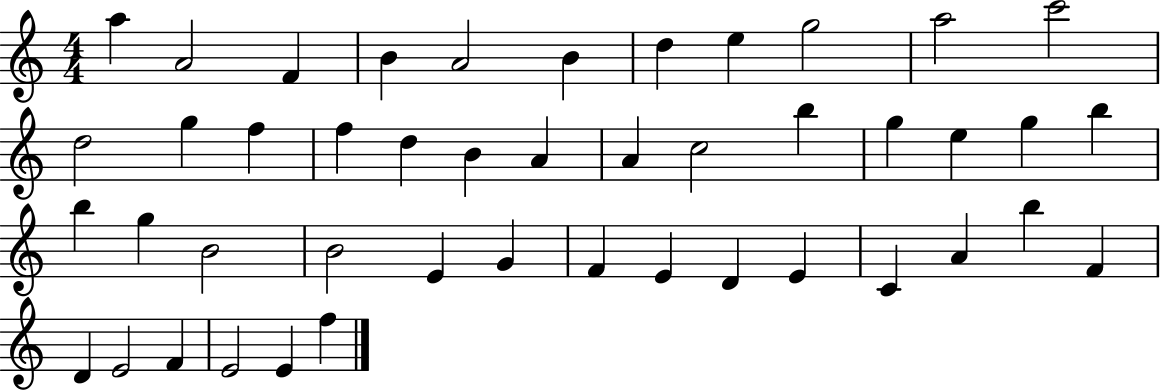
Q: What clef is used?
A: treble